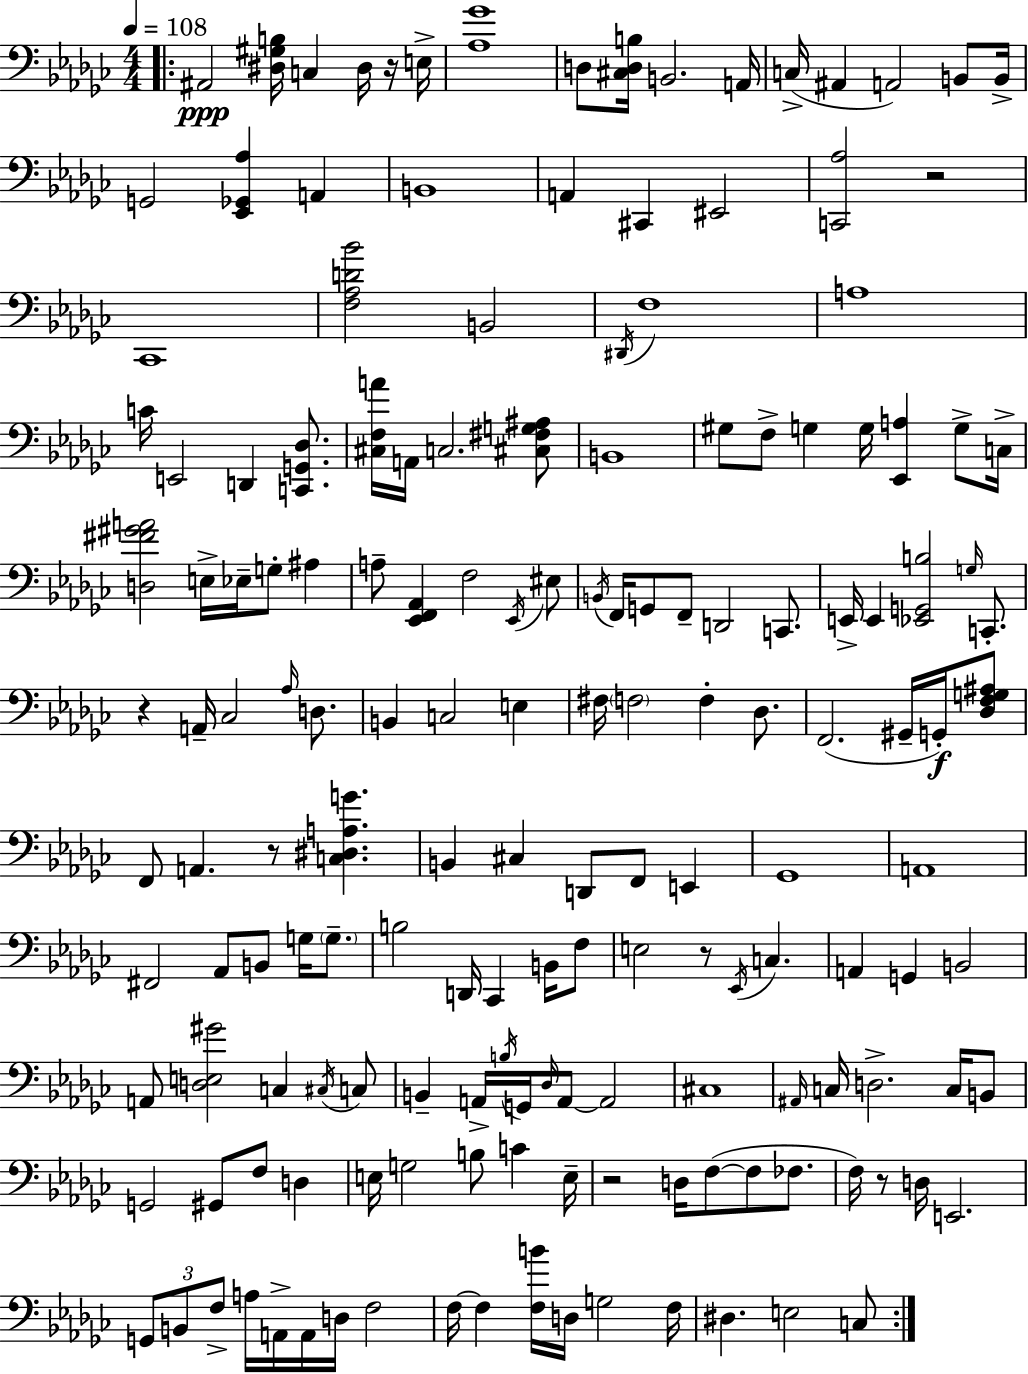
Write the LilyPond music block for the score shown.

{
  \clef bass
  \numericTimeSignature
  \time 4/4
  \key ees \minor
  \tempo 4 = 108
  \repeat volta 2 { \bar ".|:" ais,2\ppp <dis gis b>16 c4 dis16 r16 e16-> | <aes ges'>1 | d8 <cis d b>16 b,2. a,16 | c16->( ais,4 a,2) b,8 b,16-> | \break g,2 <ees, ges, aes>4 a,4 | b,1 | a,4 cis,4 eis,2 | <c, aes>2 r2 | \break ces,1 | <f aes d' bes'>2 b,2 | \acciaccatura { dis,16 } f1 | a1 | \break c'16 e,2 d,4 <c, g, des>8. | <cis f a'>16 a,16 c2. <cis fis g ais>8 | b,1 | gis8 f8-> g4 g16 <ees, a>4 g8-> c16-> | \break <d fis' gis' a'>2 e16-> ees16-- g8-. ais4 | a8-- <ees, f, aes,>4 f2 \acciaccatura { ees,16 } eis8 | \acciaccatura { b,16 } f,16 g,8 f,8-- d,2 c,8. | e,16-> e,4 <ees, g, b>2 \grace { g16 } c,8.-. | \break r4 a,16-- ces2 \grace { aes16 } d8. | b,4 c2 e4 | fis16 \parenthesize f2 f4-. des8. | f,2.( gis,16-- g,16-.\f) <des f g ais>8 | \break f,8 a,4. r8 <c dis a g'>4. | b,4 cis4 d,8 f,8 e,4 | ges,1 | a,1 | \break fis,2 aes,8 b,8 g16 \parenthesize g8.-- | b2 d,16 ces,4 b,16 f8 | e2 r8 \acciaccatura { ees,16 } c4. | a,4 g,4 b,2 | \break a,8 <d e gis'>2 c4 \acciaccatura { cis16 } c8 | b,4-- a,16-> \acciaccatura { b16 } g,16 \grace { des16 } a,8~ a,2 | cis1 | \grace { ais,16 } c16 d2.-> c16 b,8 | \break g,2 gis,8 f8 d4 | e16 g2 b8 c'4 e16-- | r2 d16 f8~( f8 fes8. | f16) r8 d16 e,2. | \break \tuplet 3/2 { g,8 b,8 f8-> } a16 a,16-> a,16 d16 f2 | f16~ f4 <f b'>16 d16 g2 f16 | dis4. e2 c8 | }
}